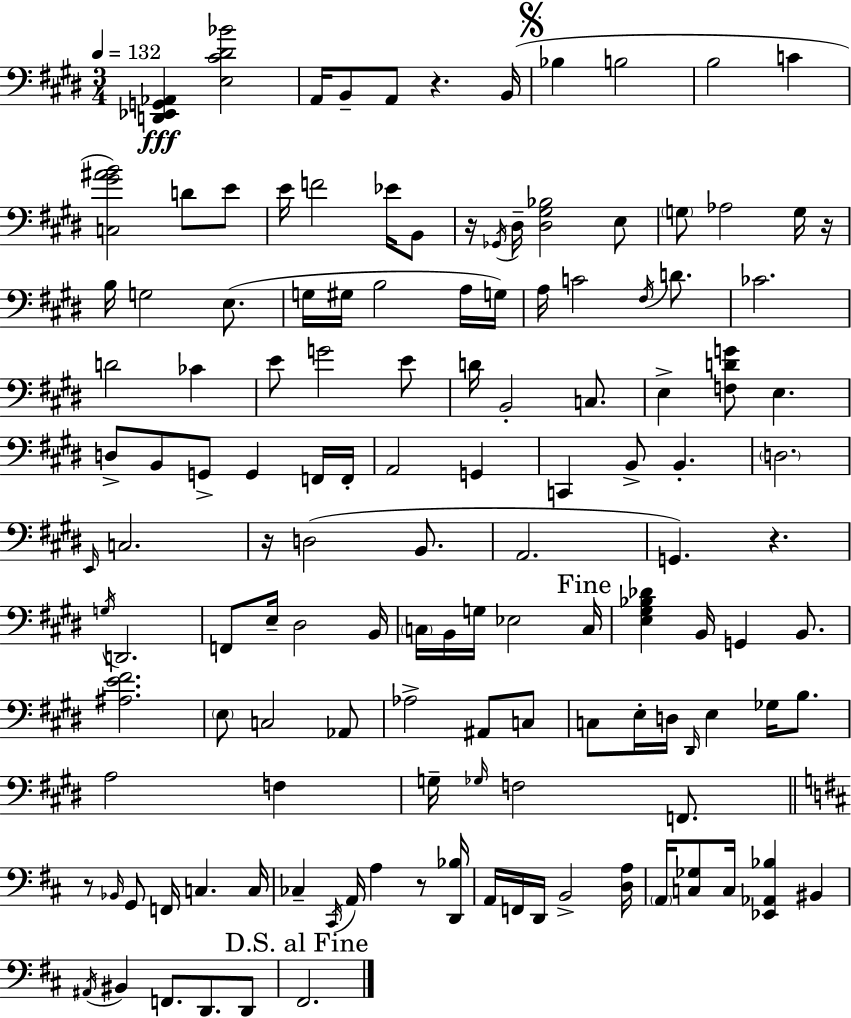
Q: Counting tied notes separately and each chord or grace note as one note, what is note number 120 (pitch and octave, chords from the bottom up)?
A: [Eb2,Ab2,Bb3]